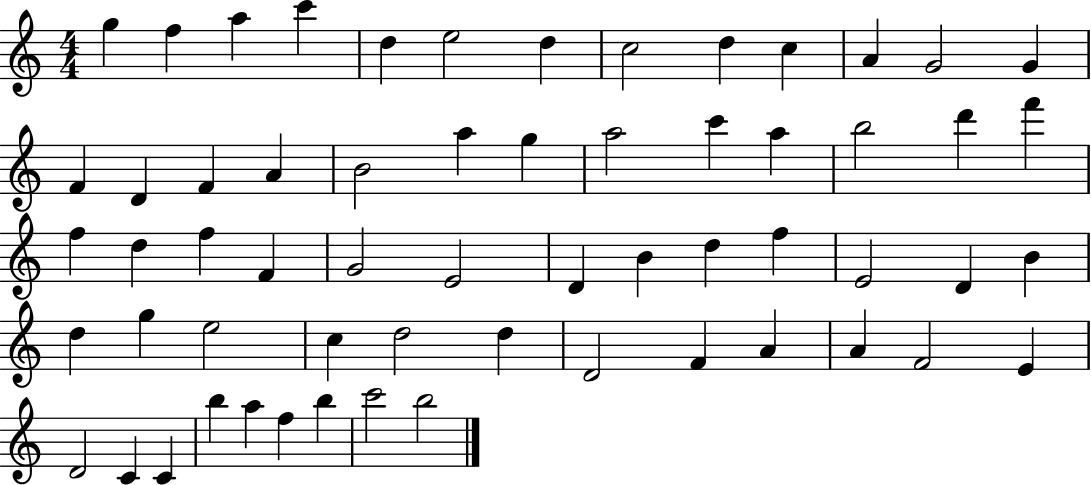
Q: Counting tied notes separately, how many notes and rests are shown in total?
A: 60